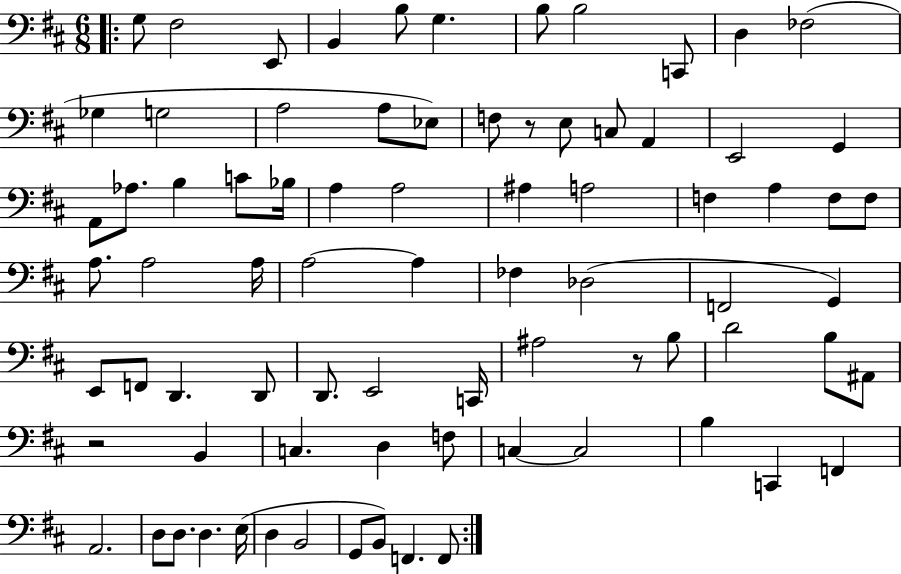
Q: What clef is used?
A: bass